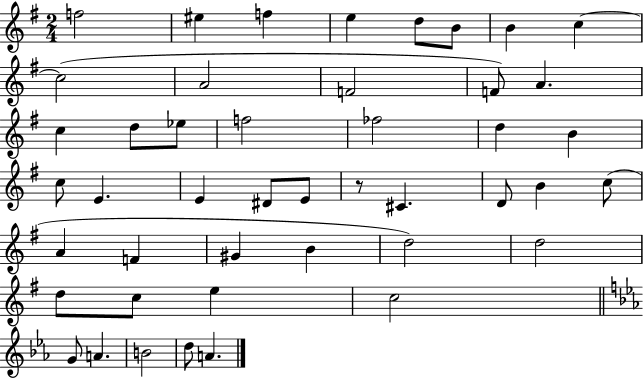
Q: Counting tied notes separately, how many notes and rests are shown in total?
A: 45